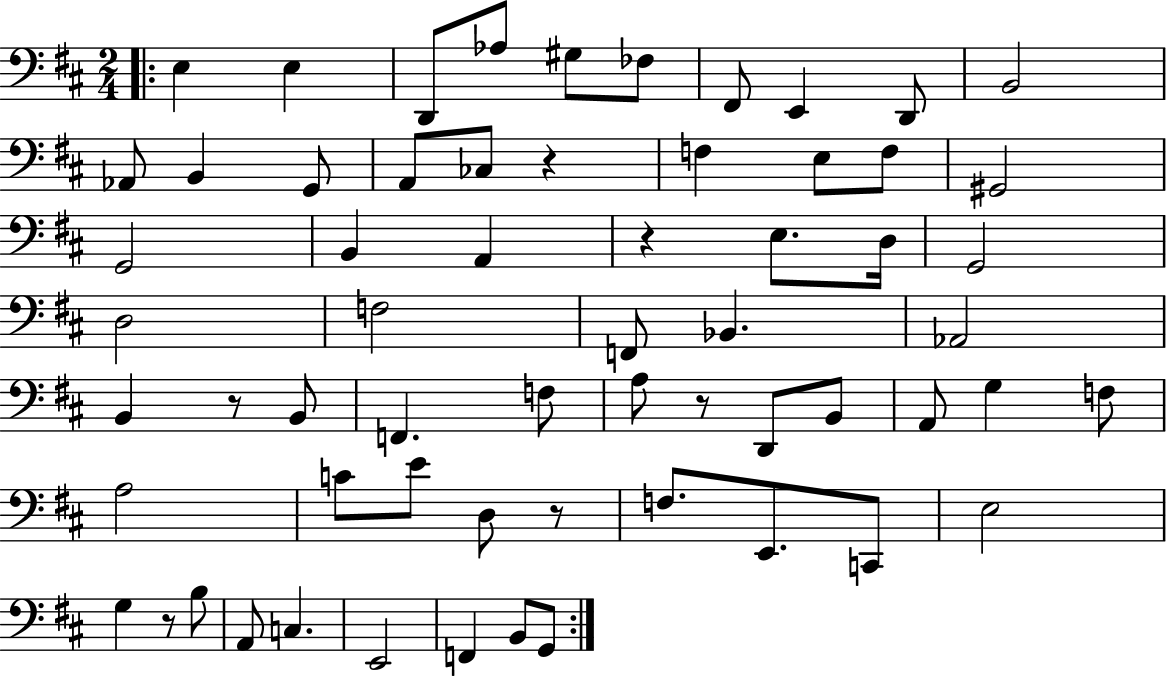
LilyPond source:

{
  \clef bass
  \numericTimeSignature
  \time 2/4
  \key d \major
  \repeat volta 2 { \bar ".|:" e4 e4 | d,8 aes8 gis8 fes8 | fis,8 e,4 d,8 | b,2 | \break aes,8 b,4 g,8 | a,8 ces8 r4 | f4 e8 f8 | gis,2 | \break g,2 | b,4 a,4 | r4 e8. d16 | g,2 | \break d2 | f2 | f,8 bes,4. | aes,2 | \break b,4 r8 b,8 | f,4. f8 | a8 r8 d,8 b,8 | a,8 g4 f8 | \break a2 | c'8 e'8 d8 r8 | f8. e,8. c,8 | e2 | \break g4 r8 b8 | a,8 c4. | e,2 | f,4 b,8 g,8 | \break }
}